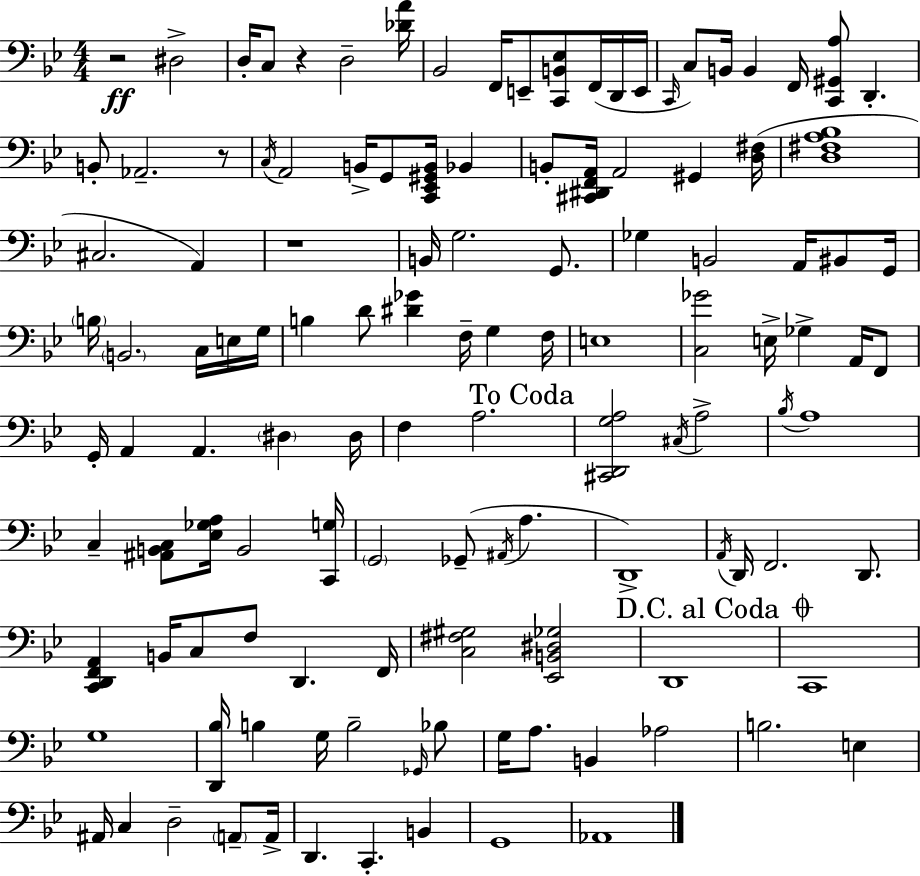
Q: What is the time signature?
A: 4/4